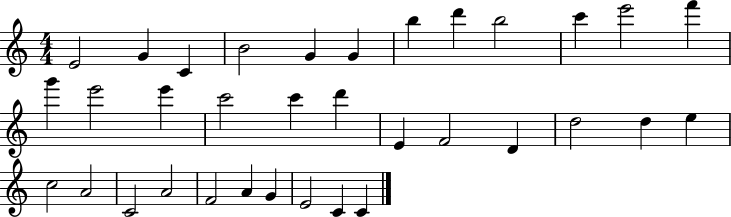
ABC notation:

X:1
T:
M:4/4
L:1/8
K:C
E4 G2 C2 | B4 G2 G2 | b2 d'2 b4 | c'2 e'4 f'2 |
g'2 e'4 e'2 | c'4 c'2 d'2 | E2 F4 D2 | d4 d2 e2 |
c4 A4 | C4 A4 | F4 A2 G2 | E4 C2 C2 |]